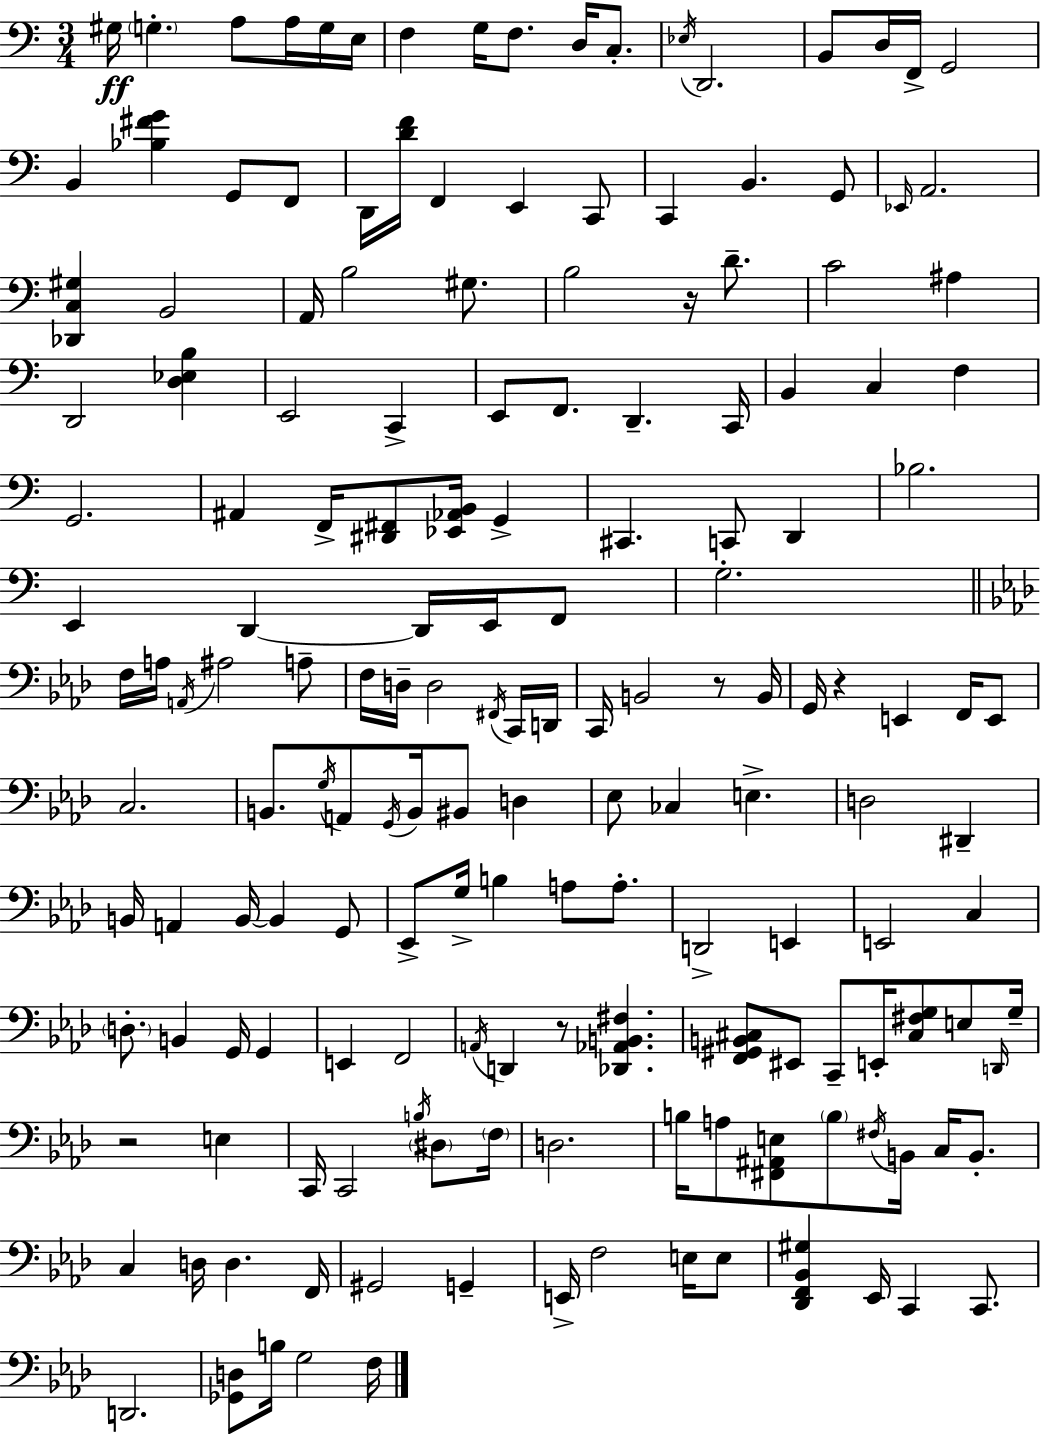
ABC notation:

X:1
T:
M:3/4
L:1/8
K:C clef=bass
!ff!^G,/2 .=G,3 A, A,/2 =G,/2 E,/2 | F,2 G,/2 F,3/2 D,/2 .C,3/2 | {/_E,/2} D,,6 | B,, D,/2 !accent!F,,/2 G,,4 |
B,,2 [_B,^FG]2 G,, =F,, | D,,/2 [DF]/2 F,,2 E,,2 C,, | C,,2 B,,3 G,, | {_E,,/2} A,,6 |
[_D,,C,^G,]2 B,,4 | A,,/2 B,4 ^G,3/2 | B,4 z/2 !tenuto!D3/2 | C4 ^A,2 |
D,,4 [D,_E,B,]2 | E,,4 !accent!C,,2 | E,, F,,3/2 !tenuto!D,,3 C,,/2 | B,,2 C,2 F,2 |
G,,6 | ^A,,2 !accent!F,,/2 [^D,,^F,,] [_E,,_A,,B,,]/2 !accent!G,,2 | ^C,,3 =C,, D,,2 | _B,6 |
E,,2 D,,2- D,,/2 E,,/2 F,, | .G,6 ||
K:Fm clef=bass
F,/2 =A,/2 {/=A,,/2} ^A,4 !tenuto!=A, | F,/2 !tenuto!=D,/2 =D,4 {/^F,,/2} C,,/2 =D,,/2 | C,,/2 =B,,4 z =B,,/2 | G,,/2 z2 =E,,2 F,,/2 =E,, |
C,6 | =B,,3/2 {/G,/2} =A,, {/G,,/2} =B,,/2 ^B,, =D,2 | E, _C,2 !accent!=E,3 | =D,4 !tenuto!^D,,2 |
=B,,/2 =A,,2 =B,,/2- =B,,2 G,, | !accent!E,, !accent!G,/2 =B,2 =A, .=A,3/2 | !accent!=D,,4 =E,,2 | =E,,4 C,2 |
.=D,3/2 =B,,2 G,,/2 G,,2 | =E,,2 F,,4 | {/=A,,/2} =D,,2 z [_D,,_A,,=B,,^F,]3 | [F,,^G,,=B,,^C,] ^E,, !tenuto!=C,, .=E,,/2 [^C,^F,=G,] =E, {=D,,/2} !tenuto!=G,/2 |
z4 =E,2 | C,,/2 C,,4 {/=B,/2} ^D, F,/2 | =D,6 | =B,/2 =A, [^F,,^A,,=E,] =B, {/^F,/2} =B,,/2 C,/2 .=B,,3/2 |
C,2 =D,/2 =D,3 F,,/2 | ^G,,4 !tenuto!=G,,2 | !accent!=E,,/2 F,4 =E,/2 =E, | [D,,F,,B,,^G,]2 E,,/2 C,,2 C,,3/2 |
=D,,6 | [_G,,=D,] =B,/2 =G,4 F,/2 |]